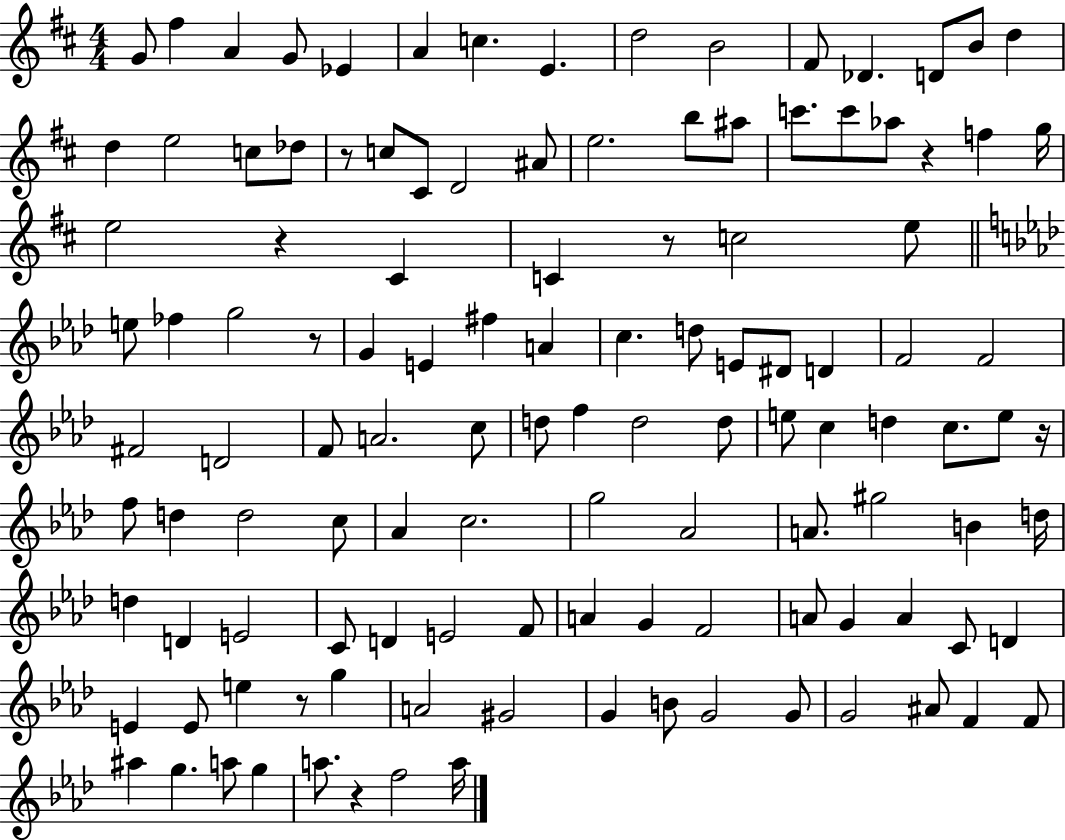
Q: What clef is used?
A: treble